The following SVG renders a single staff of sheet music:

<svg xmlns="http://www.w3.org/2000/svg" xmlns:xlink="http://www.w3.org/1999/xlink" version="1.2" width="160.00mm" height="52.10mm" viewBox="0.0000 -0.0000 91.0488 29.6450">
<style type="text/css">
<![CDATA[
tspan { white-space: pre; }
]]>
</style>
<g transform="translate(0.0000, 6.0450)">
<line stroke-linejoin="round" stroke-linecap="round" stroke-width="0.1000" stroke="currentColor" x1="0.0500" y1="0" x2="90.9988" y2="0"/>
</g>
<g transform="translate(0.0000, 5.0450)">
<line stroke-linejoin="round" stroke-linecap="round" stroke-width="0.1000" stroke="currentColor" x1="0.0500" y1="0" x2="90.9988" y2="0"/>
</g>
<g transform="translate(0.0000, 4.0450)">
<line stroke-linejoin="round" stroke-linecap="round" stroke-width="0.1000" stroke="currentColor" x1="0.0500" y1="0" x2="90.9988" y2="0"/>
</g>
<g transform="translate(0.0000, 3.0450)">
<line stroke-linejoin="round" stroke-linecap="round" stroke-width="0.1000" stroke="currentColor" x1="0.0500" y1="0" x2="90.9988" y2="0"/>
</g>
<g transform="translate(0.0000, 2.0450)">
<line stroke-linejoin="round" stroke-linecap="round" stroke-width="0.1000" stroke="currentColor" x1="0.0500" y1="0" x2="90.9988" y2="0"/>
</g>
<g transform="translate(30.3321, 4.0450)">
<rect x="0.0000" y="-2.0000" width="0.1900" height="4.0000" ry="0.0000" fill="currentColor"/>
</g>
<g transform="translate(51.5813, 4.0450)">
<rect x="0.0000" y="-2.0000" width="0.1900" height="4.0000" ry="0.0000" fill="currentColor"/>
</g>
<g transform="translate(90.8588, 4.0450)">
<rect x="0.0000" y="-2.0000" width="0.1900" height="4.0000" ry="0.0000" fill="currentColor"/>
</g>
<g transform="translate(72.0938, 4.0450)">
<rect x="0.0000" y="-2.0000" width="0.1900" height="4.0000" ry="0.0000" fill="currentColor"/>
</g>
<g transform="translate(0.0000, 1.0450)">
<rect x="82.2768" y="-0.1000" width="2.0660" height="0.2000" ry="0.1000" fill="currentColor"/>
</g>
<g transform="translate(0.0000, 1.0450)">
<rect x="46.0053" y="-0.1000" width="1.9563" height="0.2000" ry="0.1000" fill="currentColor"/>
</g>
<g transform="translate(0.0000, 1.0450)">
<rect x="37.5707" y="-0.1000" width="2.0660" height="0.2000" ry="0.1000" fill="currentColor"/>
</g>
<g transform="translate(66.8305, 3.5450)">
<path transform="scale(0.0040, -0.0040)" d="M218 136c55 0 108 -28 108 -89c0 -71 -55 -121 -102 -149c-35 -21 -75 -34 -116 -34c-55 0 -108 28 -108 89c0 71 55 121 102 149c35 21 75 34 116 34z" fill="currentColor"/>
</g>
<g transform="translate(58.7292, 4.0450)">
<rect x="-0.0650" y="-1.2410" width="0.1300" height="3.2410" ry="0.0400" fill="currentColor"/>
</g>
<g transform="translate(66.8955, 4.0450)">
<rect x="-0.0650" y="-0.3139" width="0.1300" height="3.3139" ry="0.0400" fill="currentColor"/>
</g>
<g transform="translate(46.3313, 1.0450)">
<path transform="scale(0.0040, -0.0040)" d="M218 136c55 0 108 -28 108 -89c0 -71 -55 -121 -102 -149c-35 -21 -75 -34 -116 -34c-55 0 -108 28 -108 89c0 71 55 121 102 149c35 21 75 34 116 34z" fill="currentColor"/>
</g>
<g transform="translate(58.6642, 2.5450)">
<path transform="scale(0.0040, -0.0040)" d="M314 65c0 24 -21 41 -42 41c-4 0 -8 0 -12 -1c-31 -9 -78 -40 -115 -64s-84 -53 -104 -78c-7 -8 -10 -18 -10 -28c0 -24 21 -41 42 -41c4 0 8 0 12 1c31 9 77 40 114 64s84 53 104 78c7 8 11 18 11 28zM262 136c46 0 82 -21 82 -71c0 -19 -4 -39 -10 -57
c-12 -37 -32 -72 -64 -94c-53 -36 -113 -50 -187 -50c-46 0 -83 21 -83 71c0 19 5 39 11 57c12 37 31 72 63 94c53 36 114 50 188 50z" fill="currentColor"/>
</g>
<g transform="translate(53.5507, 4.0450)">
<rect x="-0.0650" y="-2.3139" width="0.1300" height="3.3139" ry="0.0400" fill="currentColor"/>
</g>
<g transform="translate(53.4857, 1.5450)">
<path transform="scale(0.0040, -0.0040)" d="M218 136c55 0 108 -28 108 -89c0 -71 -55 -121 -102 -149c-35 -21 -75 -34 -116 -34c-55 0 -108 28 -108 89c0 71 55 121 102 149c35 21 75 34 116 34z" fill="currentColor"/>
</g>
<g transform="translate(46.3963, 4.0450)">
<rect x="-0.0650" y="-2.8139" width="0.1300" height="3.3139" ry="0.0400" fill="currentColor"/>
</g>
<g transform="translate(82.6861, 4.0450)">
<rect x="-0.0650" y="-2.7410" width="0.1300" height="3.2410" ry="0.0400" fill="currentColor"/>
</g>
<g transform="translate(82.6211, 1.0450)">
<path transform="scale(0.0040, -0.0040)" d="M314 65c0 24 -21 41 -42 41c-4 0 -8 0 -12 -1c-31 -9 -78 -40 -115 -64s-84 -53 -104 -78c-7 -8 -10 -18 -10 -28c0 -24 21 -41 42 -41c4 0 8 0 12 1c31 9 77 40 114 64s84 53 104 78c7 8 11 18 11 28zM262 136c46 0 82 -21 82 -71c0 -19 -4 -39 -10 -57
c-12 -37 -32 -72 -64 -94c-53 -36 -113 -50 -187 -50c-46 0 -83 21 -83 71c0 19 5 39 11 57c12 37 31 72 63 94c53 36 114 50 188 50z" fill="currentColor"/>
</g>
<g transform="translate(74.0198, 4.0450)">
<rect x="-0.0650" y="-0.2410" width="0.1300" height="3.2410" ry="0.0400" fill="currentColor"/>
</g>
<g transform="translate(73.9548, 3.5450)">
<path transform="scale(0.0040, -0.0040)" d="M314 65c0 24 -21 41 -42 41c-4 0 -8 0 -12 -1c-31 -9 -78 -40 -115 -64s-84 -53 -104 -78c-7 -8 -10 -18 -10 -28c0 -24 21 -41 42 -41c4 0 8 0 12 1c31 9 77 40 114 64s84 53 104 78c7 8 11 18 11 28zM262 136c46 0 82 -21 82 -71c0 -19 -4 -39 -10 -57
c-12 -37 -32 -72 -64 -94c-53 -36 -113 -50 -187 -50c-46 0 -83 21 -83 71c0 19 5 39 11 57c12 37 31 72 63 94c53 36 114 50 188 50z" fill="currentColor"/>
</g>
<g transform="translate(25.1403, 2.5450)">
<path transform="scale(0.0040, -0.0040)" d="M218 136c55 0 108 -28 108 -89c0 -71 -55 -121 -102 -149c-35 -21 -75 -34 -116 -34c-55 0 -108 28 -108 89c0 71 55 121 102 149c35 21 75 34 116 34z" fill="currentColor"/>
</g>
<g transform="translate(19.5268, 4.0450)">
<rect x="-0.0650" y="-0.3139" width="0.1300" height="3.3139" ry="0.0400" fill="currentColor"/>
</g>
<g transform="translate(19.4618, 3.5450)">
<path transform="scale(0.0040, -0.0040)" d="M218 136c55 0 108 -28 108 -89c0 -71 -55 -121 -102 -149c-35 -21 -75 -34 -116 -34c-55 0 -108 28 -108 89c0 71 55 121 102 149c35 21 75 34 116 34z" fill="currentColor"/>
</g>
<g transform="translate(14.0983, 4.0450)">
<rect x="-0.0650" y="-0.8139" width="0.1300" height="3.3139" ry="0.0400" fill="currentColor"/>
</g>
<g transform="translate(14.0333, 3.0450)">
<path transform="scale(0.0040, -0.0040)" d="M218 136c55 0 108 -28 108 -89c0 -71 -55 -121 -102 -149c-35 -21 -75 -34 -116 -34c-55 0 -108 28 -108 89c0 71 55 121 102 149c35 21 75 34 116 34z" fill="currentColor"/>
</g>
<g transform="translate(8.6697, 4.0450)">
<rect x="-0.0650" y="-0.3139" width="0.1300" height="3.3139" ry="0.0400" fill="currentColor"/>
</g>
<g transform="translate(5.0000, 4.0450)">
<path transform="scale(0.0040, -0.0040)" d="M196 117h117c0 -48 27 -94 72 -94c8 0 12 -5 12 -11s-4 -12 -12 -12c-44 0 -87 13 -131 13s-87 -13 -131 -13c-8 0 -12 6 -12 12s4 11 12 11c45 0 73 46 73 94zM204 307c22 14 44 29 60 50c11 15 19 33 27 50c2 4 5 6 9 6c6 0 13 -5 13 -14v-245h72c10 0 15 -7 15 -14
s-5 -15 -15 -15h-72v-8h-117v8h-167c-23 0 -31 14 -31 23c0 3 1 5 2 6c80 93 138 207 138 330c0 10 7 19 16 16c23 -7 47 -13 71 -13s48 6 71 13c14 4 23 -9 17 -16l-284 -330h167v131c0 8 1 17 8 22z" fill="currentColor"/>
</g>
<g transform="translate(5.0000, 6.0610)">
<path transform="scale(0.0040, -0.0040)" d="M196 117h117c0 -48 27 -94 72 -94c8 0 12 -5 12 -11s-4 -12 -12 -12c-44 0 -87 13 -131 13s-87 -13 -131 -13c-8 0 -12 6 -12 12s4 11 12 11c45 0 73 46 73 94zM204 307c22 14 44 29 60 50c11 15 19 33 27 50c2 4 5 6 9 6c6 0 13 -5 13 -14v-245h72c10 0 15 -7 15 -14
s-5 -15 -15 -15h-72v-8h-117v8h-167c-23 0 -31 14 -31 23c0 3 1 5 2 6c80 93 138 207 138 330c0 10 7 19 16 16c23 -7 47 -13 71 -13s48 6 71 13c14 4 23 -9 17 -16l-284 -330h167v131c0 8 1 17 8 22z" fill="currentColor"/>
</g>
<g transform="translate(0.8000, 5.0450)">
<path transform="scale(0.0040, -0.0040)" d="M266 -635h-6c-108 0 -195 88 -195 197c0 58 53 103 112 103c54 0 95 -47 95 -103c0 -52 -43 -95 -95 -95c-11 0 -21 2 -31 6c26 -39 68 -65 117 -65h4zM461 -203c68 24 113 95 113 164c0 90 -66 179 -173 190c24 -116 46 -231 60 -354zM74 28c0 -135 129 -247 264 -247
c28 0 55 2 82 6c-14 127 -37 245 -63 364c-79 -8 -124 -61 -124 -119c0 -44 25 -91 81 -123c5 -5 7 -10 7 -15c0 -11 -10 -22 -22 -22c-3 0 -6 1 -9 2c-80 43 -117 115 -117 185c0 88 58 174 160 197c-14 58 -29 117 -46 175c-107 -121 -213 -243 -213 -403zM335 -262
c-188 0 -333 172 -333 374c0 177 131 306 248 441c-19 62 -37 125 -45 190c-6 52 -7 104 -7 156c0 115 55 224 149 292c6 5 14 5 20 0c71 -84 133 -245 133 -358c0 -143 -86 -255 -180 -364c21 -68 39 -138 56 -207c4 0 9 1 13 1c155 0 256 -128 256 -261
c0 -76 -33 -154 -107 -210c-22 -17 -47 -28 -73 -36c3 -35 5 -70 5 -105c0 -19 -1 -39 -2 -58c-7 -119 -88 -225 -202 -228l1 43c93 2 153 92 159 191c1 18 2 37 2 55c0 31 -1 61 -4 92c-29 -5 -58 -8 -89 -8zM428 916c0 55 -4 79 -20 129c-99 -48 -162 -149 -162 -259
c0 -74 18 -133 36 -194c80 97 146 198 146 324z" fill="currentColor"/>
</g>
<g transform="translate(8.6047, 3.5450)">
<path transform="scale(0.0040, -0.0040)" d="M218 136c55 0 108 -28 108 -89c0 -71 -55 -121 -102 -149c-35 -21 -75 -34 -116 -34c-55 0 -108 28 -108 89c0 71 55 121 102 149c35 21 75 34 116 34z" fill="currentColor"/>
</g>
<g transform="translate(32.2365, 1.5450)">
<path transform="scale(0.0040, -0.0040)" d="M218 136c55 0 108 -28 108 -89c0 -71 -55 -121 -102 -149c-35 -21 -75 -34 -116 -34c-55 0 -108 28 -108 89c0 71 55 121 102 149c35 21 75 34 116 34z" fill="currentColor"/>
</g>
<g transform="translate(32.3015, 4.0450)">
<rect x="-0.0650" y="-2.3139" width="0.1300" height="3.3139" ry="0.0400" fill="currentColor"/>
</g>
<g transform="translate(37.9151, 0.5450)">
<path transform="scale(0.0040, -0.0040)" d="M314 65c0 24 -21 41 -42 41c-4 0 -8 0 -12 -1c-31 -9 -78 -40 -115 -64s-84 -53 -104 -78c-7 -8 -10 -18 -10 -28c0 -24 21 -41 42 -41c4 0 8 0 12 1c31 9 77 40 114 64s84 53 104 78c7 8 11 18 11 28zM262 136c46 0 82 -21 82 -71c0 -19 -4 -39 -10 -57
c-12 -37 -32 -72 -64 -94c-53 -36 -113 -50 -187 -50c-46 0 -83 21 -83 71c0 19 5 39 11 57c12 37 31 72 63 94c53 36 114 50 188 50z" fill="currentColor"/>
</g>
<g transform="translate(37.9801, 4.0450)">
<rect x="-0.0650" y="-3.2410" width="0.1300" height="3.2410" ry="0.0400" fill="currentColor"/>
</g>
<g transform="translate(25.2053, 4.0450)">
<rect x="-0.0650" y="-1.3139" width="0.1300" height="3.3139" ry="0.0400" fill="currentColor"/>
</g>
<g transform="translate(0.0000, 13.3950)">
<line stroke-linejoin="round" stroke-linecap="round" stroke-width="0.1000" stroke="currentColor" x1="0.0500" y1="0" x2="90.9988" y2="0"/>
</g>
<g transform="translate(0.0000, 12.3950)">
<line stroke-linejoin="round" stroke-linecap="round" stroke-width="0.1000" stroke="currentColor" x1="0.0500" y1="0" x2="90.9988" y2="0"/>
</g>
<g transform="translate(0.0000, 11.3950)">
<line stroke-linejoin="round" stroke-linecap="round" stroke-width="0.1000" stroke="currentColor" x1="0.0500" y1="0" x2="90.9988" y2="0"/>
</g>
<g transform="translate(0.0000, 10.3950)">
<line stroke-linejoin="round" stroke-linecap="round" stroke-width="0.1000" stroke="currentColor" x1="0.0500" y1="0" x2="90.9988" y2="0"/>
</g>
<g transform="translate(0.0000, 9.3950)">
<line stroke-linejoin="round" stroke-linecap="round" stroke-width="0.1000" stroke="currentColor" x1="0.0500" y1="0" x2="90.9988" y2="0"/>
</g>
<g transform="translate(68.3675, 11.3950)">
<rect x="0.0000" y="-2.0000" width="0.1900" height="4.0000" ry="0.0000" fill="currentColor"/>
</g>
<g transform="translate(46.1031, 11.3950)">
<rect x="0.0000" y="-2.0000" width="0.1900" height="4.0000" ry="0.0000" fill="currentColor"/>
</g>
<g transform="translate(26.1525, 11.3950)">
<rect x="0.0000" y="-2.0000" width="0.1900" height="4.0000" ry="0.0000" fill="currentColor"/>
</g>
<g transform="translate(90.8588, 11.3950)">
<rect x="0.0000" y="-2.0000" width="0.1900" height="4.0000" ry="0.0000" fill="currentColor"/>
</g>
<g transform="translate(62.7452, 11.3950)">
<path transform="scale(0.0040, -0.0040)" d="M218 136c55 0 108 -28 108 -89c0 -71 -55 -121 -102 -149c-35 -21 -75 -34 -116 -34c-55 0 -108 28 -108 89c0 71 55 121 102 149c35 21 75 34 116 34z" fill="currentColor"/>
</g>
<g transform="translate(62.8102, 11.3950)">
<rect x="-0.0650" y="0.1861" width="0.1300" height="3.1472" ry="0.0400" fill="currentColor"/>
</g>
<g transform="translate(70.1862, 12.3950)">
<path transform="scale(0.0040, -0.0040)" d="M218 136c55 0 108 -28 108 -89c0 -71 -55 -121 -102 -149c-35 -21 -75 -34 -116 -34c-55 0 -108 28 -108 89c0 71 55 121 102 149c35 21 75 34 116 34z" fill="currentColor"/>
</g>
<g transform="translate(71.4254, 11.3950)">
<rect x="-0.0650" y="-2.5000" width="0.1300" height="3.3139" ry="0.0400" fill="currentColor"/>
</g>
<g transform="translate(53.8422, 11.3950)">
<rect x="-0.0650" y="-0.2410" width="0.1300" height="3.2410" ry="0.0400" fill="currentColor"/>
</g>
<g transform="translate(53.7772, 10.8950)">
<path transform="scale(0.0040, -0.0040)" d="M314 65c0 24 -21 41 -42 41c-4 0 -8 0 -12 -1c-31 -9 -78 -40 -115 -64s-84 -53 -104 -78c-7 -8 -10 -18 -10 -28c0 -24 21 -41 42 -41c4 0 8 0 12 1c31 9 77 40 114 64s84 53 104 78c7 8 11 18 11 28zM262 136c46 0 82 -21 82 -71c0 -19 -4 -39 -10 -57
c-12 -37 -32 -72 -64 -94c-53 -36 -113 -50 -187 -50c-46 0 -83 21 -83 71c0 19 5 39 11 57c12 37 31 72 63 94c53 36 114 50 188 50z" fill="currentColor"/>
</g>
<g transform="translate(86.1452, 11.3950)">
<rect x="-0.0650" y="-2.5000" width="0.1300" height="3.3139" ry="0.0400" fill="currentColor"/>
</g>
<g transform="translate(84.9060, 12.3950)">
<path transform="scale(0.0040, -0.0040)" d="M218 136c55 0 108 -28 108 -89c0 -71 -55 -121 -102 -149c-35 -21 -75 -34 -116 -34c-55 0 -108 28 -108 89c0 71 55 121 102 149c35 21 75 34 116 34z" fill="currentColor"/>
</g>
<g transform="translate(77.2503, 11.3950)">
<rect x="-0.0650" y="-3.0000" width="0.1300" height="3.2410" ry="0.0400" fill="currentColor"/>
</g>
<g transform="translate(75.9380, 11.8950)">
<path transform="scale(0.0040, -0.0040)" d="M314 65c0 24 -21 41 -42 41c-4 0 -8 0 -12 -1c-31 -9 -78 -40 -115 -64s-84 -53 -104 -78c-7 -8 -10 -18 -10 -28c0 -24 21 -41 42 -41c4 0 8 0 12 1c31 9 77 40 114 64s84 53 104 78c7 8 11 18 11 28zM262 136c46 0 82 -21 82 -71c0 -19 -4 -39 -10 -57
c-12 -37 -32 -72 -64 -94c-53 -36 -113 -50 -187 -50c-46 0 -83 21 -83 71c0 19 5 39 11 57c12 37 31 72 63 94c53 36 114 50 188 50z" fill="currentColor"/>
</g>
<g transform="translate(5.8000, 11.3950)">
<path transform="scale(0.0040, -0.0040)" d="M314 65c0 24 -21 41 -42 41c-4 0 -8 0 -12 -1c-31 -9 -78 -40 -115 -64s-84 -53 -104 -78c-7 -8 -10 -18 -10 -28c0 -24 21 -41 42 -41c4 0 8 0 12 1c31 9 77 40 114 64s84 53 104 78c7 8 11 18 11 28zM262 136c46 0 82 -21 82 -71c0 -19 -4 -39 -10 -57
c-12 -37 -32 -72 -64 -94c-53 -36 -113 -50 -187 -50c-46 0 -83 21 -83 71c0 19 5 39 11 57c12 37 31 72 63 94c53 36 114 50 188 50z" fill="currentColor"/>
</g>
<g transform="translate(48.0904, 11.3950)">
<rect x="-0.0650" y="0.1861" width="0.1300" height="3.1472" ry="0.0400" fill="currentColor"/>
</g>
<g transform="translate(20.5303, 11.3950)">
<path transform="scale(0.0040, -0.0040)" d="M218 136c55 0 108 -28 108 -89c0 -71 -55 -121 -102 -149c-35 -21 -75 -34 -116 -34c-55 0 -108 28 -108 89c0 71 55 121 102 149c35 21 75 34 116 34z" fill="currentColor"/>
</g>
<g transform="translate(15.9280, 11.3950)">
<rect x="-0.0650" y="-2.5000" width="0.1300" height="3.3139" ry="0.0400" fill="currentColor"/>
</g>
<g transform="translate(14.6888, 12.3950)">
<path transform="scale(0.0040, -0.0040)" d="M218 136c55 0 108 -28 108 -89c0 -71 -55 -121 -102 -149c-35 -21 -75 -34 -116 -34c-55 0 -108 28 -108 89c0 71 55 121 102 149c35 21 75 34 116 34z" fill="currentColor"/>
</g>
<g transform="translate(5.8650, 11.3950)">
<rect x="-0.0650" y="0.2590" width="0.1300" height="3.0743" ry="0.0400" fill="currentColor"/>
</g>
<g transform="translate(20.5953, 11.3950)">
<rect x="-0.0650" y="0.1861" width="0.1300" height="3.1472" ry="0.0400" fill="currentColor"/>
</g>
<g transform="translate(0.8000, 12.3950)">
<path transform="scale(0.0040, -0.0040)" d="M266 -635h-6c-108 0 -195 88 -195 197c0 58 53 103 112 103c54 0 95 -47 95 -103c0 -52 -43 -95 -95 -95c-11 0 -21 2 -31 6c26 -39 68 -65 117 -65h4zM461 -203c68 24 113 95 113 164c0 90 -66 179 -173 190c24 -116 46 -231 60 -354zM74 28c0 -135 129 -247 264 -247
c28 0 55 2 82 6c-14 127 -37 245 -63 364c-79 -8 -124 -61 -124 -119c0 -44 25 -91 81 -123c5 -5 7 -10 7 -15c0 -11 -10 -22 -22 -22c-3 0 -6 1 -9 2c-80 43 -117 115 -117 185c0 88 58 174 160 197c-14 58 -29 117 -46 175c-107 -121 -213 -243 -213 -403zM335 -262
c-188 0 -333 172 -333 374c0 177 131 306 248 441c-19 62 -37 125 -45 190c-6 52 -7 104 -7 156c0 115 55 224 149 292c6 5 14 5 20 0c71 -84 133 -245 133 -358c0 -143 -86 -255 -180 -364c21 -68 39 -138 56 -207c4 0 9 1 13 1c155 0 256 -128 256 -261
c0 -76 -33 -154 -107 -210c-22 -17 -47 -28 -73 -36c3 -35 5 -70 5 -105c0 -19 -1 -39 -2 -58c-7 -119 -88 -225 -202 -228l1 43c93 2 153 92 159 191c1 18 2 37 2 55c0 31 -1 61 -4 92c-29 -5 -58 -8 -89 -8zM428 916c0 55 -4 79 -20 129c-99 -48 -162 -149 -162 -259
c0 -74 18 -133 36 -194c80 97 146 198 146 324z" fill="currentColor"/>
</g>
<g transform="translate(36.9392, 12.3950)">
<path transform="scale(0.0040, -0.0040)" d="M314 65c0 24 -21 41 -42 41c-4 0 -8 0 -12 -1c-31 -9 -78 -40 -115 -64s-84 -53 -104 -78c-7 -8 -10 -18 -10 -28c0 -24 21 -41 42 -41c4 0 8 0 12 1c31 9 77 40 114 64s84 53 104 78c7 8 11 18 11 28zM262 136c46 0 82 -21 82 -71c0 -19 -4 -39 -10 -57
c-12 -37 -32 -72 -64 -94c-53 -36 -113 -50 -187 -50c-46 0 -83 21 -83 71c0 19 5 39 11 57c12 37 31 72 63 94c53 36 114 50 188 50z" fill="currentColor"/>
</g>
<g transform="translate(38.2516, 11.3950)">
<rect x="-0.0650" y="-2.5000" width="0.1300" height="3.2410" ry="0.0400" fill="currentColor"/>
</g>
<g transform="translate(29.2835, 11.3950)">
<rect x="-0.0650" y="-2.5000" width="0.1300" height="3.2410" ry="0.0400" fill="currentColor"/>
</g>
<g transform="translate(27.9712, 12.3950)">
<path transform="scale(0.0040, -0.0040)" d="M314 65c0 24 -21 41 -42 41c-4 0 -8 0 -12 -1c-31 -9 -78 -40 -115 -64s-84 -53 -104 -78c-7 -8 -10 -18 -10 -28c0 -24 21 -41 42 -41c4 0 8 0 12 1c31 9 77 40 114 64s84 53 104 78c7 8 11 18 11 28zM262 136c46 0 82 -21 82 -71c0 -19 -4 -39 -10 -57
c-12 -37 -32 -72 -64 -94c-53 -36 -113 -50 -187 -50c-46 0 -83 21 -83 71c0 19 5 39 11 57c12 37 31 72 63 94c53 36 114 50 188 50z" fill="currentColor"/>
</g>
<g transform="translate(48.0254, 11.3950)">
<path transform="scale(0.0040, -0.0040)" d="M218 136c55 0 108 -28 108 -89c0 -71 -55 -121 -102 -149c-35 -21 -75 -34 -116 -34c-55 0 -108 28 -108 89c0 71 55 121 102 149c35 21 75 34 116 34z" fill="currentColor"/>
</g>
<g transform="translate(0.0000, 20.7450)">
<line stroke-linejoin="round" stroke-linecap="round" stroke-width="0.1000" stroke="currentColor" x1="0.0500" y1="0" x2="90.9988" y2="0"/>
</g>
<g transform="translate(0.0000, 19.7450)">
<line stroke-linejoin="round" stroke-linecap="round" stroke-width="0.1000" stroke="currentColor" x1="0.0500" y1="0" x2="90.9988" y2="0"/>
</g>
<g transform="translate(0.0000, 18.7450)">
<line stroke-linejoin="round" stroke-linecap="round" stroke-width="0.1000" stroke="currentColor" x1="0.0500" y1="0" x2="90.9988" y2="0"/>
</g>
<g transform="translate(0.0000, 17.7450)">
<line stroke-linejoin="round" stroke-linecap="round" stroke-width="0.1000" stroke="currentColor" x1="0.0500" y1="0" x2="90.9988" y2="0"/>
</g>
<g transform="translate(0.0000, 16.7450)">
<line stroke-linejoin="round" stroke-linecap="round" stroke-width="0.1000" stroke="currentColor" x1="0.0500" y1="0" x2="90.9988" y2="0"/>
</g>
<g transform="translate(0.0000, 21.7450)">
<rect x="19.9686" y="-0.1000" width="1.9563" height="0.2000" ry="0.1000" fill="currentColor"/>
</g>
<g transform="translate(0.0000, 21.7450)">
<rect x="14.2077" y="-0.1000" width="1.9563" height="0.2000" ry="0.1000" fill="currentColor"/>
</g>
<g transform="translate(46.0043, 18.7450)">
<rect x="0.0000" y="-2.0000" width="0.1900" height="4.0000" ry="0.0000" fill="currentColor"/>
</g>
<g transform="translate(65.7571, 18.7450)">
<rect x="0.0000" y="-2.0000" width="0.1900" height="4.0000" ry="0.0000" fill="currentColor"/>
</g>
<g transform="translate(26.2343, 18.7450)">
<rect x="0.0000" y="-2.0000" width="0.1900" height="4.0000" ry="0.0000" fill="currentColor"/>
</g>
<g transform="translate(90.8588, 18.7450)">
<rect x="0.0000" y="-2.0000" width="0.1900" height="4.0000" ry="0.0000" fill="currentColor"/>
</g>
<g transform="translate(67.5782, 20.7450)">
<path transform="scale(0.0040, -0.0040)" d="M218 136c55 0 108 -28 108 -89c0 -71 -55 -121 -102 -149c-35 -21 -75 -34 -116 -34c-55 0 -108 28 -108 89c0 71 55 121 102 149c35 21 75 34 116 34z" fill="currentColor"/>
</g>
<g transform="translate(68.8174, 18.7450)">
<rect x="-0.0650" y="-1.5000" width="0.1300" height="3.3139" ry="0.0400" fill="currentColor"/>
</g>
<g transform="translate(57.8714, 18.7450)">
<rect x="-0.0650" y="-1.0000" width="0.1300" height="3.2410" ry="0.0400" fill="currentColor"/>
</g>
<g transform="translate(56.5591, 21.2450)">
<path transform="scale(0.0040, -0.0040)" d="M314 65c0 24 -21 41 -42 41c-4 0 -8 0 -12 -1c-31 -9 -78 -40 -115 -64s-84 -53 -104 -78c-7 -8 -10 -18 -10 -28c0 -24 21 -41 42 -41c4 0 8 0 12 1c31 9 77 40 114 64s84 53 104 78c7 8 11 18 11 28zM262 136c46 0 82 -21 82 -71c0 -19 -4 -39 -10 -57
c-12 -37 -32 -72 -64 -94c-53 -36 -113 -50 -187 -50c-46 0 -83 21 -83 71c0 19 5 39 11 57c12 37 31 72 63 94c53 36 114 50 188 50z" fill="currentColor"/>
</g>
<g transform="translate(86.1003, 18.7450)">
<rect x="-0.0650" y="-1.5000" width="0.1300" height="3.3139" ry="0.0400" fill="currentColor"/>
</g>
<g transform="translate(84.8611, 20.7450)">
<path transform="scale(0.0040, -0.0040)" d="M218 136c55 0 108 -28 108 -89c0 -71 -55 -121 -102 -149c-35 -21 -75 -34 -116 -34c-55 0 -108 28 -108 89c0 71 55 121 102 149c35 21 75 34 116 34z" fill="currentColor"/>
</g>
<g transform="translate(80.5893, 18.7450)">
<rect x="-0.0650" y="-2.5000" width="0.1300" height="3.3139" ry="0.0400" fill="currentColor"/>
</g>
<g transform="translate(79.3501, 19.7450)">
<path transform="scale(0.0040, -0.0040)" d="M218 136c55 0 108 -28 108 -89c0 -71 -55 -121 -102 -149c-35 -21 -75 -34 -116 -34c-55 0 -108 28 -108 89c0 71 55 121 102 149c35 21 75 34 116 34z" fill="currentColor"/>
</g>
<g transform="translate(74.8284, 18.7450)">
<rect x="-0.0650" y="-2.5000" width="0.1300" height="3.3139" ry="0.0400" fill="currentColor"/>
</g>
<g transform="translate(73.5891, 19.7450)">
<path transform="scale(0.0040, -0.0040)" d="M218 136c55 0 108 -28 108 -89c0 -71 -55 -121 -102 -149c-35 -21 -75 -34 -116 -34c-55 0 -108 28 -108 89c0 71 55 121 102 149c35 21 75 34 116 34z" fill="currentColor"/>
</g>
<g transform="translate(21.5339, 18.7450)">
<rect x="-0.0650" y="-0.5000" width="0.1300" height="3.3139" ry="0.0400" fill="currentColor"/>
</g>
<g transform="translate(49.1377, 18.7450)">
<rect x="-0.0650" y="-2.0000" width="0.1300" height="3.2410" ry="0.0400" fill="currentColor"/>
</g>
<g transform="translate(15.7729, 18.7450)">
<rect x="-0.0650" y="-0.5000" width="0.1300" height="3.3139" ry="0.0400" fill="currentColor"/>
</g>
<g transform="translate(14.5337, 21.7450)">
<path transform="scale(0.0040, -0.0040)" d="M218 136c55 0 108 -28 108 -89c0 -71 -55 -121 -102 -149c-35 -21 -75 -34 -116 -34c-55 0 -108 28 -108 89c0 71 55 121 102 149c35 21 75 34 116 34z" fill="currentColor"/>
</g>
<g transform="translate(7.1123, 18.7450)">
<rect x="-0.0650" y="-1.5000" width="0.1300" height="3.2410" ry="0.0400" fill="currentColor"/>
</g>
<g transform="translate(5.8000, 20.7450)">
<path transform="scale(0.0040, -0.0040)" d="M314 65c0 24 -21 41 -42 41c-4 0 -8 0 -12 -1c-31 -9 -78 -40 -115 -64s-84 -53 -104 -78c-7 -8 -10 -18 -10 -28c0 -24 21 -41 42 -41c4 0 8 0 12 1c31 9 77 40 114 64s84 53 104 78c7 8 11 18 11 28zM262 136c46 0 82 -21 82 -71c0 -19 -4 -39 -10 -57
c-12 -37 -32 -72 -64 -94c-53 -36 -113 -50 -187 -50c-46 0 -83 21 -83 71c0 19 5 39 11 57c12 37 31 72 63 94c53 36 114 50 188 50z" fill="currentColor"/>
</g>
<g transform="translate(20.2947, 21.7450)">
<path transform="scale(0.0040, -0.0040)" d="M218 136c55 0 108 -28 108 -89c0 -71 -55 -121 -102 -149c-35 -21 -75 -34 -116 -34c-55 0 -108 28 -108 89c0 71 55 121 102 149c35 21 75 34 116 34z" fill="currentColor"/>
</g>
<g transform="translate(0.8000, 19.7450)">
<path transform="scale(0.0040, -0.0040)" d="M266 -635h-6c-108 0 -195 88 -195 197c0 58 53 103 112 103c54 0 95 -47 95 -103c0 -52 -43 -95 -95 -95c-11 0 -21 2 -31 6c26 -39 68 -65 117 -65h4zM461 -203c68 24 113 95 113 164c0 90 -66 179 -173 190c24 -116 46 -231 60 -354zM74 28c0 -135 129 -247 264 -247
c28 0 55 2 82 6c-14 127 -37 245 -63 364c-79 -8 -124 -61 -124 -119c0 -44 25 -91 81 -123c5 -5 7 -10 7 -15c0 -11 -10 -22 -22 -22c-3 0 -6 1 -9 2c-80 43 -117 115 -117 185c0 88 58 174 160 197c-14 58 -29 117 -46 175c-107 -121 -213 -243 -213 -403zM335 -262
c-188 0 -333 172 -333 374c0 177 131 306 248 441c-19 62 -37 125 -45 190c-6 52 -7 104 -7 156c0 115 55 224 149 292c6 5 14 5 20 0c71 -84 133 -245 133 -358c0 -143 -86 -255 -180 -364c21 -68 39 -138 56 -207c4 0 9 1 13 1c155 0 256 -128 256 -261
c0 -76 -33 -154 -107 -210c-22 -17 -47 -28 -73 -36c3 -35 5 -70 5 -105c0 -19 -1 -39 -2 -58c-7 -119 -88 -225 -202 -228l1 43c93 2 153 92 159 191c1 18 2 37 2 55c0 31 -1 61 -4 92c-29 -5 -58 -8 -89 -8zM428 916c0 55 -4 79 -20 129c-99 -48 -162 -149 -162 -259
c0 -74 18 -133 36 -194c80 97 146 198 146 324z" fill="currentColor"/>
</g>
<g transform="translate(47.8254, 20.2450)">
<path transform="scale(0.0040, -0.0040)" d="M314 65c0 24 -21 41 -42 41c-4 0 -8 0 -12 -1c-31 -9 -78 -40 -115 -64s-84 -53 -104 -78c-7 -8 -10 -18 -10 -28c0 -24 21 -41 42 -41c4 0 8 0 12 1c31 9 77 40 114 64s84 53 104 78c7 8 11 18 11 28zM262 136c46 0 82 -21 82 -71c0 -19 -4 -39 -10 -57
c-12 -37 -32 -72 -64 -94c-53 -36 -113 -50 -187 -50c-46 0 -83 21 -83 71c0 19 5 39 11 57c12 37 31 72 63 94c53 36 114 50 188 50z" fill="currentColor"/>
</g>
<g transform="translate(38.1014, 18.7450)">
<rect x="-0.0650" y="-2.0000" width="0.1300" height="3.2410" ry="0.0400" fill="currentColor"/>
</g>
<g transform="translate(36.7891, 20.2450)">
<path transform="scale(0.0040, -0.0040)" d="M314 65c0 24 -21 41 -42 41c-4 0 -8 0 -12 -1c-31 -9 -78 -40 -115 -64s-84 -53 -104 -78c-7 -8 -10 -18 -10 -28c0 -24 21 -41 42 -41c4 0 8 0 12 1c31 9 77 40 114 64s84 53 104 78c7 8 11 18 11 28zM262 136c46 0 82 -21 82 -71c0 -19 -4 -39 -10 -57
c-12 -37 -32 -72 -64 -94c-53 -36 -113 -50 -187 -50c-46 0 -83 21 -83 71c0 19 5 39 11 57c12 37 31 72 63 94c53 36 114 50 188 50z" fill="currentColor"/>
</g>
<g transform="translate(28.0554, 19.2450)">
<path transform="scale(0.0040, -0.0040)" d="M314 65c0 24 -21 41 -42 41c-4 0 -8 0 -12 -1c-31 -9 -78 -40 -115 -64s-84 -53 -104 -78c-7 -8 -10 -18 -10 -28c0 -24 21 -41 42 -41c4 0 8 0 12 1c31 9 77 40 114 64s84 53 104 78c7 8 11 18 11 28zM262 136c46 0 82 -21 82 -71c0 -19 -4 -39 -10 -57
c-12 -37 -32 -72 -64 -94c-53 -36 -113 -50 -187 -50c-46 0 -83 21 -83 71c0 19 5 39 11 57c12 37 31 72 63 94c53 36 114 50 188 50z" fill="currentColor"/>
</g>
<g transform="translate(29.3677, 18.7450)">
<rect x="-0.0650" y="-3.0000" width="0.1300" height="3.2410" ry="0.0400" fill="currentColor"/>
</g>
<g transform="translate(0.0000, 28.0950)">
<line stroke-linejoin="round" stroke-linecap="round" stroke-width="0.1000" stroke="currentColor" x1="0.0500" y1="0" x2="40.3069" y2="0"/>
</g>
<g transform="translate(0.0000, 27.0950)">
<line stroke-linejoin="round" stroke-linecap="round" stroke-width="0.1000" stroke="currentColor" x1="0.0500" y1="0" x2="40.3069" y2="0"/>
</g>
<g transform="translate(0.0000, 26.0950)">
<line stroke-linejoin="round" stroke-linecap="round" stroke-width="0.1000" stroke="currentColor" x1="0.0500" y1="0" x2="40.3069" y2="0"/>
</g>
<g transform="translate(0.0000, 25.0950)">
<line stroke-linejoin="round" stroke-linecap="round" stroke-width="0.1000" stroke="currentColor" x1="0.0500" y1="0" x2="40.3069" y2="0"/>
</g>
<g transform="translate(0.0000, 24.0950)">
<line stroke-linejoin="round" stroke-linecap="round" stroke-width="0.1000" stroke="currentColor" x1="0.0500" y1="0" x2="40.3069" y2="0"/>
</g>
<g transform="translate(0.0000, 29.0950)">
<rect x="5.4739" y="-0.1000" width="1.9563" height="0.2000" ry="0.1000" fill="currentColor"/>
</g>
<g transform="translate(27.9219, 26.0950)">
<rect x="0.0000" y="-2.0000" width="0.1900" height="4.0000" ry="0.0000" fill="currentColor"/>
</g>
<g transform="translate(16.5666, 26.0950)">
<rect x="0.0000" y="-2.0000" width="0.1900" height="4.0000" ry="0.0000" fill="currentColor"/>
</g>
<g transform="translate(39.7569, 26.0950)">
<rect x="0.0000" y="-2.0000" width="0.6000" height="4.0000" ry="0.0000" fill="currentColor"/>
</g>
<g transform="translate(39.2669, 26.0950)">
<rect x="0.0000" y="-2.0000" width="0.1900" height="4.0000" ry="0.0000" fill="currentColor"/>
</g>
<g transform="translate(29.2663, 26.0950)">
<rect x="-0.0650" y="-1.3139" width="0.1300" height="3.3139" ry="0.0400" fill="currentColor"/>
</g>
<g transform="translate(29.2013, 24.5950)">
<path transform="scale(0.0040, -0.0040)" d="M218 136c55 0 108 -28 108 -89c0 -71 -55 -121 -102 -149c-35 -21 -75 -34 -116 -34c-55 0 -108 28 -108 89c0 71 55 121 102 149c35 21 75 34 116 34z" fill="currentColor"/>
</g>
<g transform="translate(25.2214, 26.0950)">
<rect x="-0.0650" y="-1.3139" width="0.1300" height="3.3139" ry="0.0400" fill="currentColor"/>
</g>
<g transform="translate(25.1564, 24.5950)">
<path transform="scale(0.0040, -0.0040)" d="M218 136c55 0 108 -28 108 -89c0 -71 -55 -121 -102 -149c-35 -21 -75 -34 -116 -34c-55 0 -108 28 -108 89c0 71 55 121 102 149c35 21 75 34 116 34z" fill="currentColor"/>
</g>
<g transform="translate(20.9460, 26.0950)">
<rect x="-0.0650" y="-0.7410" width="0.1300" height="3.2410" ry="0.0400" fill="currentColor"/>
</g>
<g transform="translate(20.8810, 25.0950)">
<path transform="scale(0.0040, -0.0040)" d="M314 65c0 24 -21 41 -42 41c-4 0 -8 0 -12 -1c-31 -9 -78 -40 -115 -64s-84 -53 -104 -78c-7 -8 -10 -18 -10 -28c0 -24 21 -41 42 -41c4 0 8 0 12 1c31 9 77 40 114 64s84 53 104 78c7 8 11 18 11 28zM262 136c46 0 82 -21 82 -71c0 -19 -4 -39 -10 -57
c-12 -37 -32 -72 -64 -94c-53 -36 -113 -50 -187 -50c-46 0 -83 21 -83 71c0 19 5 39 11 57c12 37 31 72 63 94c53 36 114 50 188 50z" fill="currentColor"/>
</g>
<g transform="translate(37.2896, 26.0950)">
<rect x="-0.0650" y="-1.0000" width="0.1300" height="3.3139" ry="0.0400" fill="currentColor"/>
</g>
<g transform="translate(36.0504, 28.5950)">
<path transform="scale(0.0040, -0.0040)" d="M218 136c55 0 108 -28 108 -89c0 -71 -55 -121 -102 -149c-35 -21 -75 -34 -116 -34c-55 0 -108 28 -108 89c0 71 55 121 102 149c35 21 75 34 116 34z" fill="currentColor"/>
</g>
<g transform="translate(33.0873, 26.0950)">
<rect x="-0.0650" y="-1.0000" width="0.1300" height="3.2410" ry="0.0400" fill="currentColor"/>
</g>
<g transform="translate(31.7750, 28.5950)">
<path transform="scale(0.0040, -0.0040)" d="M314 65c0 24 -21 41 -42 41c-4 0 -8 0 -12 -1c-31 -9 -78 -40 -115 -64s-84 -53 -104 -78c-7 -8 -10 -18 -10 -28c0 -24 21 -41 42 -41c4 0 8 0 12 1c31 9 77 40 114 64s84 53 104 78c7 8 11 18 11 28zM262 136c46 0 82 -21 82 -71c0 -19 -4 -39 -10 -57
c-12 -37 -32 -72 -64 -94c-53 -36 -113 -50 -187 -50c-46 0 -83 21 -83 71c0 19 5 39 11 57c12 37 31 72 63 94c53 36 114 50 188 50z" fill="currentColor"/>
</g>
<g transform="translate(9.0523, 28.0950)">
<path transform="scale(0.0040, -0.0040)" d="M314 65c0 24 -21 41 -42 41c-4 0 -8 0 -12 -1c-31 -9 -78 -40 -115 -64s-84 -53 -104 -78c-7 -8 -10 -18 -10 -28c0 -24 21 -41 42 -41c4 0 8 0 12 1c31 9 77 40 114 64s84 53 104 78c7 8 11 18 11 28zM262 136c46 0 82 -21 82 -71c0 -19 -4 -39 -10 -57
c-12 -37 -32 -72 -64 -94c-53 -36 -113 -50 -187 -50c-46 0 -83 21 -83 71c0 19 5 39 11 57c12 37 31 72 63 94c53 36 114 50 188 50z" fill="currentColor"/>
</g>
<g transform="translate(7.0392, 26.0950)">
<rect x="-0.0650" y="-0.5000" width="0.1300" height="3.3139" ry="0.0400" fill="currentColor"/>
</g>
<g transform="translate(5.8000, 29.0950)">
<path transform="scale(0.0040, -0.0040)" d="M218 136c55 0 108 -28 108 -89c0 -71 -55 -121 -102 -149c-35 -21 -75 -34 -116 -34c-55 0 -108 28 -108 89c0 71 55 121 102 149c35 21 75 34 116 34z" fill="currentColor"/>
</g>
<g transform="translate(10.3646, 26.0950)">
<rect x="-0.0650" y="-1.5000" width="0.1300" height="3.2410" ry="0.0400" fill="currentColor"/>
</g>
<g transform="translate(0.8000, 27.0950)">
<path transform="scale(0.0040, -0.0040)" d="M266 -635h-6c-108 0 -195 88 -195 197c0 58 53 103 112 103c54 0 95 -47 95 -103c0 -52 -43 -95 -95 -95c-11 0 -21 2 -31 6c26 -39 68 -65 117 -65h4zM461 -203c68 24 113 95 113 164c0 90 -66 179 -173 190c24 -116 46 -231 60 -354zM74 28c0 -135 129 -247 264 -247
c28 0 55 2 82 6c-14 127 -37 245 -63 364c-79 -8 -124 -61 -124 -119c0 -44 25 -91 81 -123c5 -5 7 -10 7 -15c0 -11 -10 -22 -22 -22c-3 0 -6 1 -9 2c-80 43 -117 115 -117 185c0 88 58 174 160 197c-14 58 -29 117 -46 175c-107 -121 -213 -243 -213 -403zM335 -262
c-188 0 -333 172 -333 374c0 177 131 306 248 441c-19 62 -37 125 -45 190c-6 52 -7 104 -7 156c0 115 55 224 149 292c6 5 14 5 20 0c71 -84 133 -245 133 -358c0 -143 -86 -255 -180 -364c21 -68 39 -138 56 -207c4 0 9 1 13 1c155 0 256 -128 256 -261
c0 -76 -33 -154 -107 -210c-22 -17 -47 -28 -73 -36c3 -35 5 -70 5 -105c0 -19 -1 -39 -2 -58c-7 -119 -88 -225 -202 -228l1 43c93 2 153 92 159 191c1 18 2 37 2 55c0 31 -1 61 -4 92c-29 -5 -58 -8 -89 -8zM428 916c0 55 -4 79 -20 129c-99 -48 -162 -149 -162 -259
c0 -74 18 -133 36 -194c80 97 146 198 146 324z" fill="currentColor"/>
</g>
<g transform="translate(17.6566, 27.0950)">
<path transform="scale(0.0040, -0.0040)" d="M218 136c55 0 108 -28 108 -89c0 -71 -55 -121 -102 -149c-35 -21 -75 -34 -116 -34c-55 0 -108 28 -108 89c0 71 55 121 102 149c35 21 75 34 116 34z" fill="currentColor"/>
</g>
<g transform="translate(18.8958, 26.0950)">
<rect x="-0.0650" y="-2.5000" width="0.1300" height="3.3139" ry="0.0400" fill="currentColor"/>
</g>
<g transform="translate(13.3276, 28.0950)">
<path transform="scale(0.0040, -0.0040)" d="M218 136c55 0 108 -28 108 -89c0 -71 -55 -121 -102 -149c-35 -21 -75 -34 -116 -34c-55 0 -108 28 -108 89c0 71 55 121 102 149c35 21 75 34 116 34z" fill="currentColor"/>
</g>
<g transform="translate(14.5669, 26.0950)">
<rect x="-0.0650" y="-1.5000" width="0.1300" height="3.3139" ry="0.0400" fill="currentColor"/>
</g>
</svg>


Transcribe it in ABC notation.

X:1
T:
M:4/4
L:1/8
K:C
c2 d2 c2 e2 | g2 b4 a2 | g2 e4 c2 | c4 a4 |
B4 G2 B2 | G4 G4 | B2 c4 B2 | G2 A4 G2 |
E4 C2 C2 | A4 F4 | F4 D4 | E2 G2 G2 E2 |
C2 E4 E2 | G2 d4 e2 | e2 D4 D2 |]